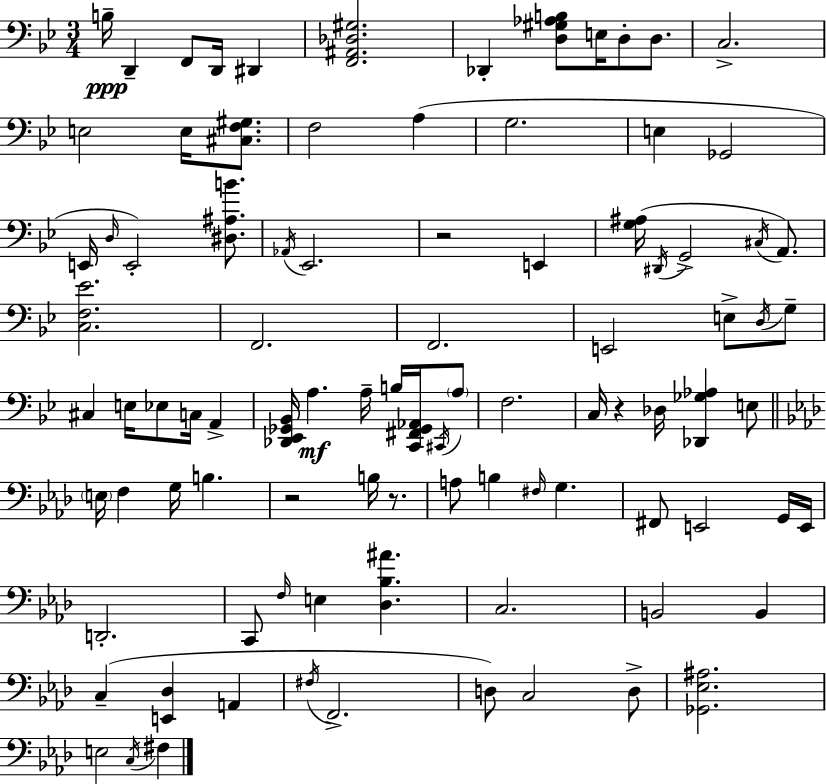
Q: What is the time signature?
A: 3/4